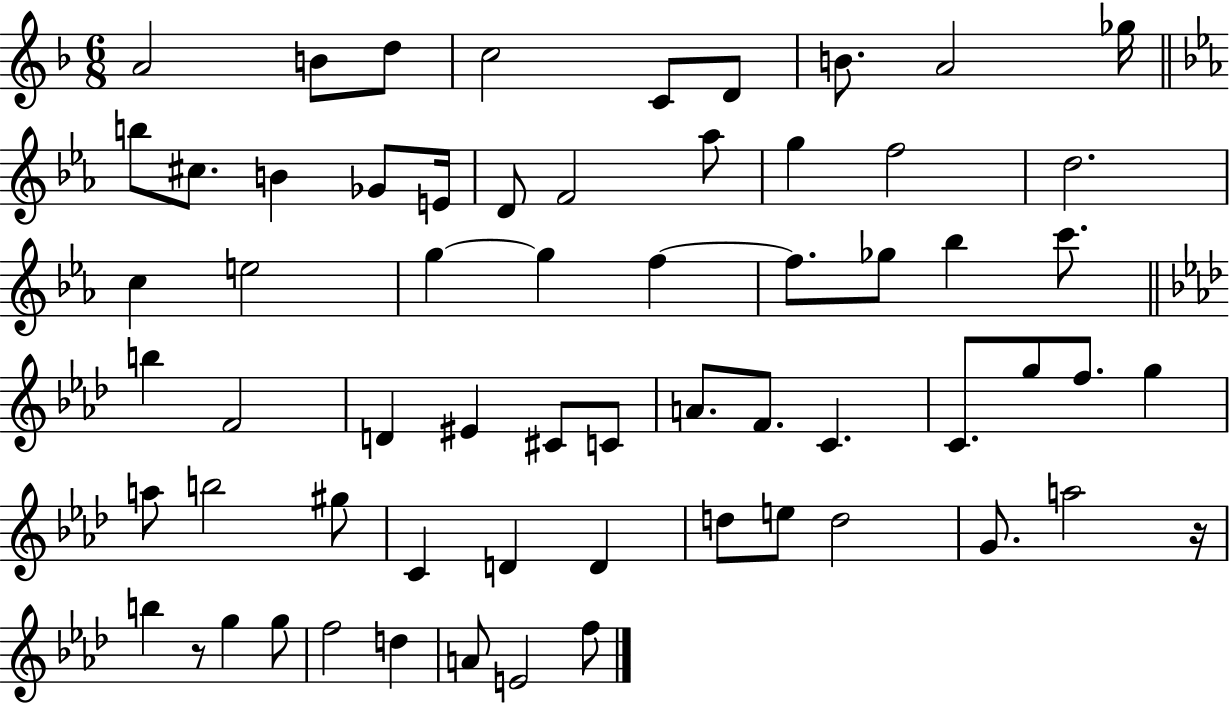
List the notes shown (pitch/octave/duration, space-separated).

A4/h B4/e D5/e C5/h C4/e D4/e B4/e. A4/h Gb5/s B5/e C#5/e. B4/q Gb4/e E4/s D4/e F4/h Ab5/e G5/q F5/h D5/h. C5/q E5/h G5/q G5/q F5/q F5/e. Gb5/e Bb5/q C6/e. B5/q F4/h D4/q E#4/q C#4/e C4/e A4/e. F4/e. C4/q. C4/e. G5/e F5/e. G5/q A5/e B5/h G#5/e C4/q D4/q D4/q D5/e E5/e D5/h G4/e. A5/h R/s B5/q R/e G5/q G5/e F5/h D5/q A4/e E4/h F5/e